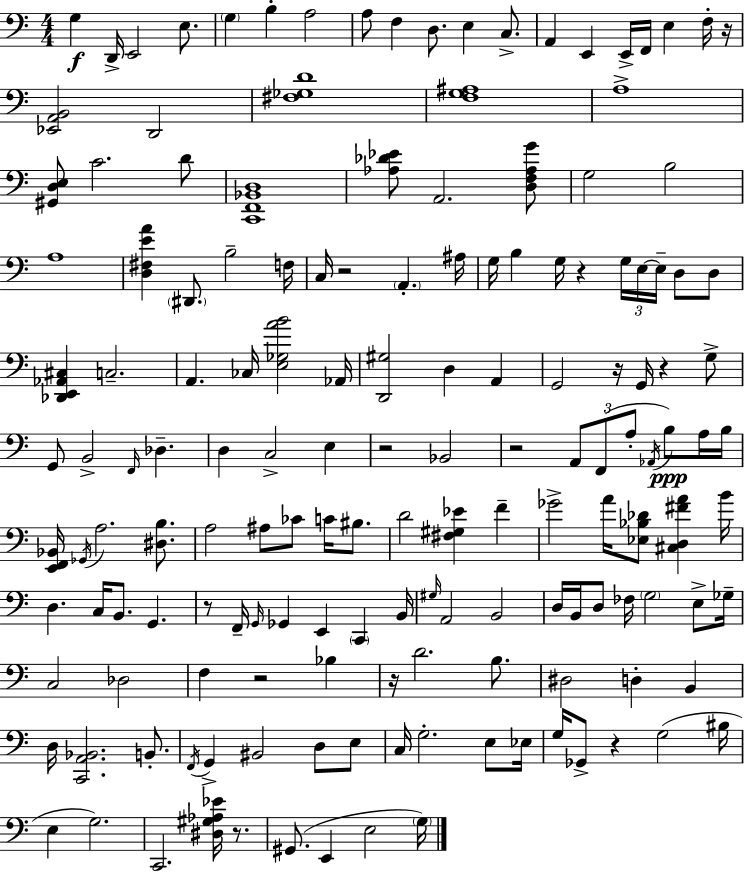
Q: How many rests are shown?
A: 12